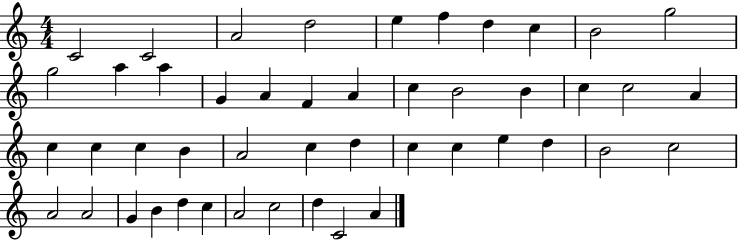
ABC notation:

X:1
T:
M:4/4
L:1/8
K:C
C4 C4 | A4 d4 | e2 f2 d2 c2 | B4 g4 |
g4 a2 a2 | G2 A2 F2 A2 | c2 B4 B2 | c2 c4 A2 |
c2 c2 c2 B2 | A4 c2 d2 | c2 c2 e2 d2 | B4 c4 |
A4 A4 | G2 B2 d2 c2 | A4 c4 | d2 C4 A2 |]